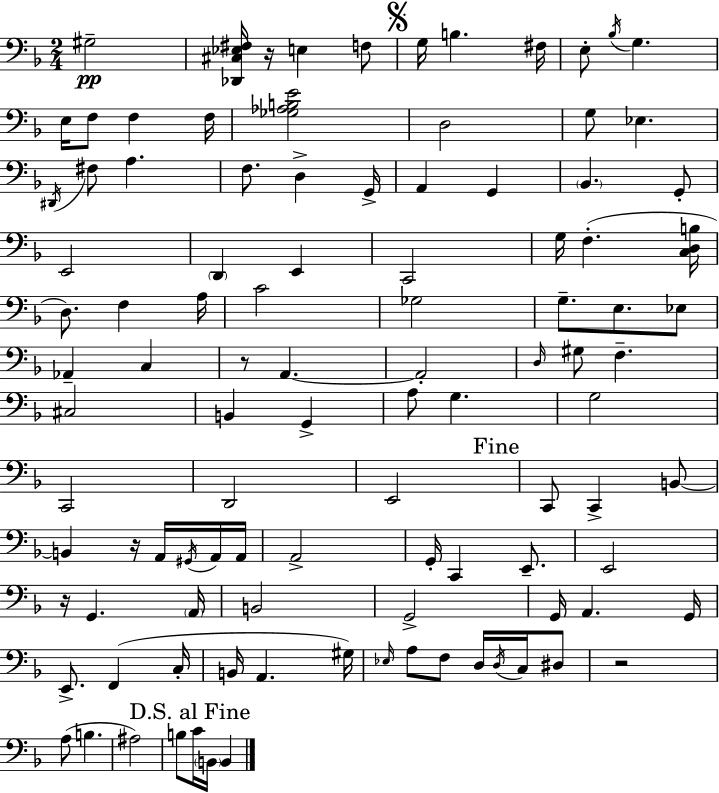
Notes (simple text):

G#3/h [Db2,C#3,Eb3,F#3]/s R/s E3/q F3/e G3/s B3/q. F#3/s E3/e {Bb3/s} G3/q. E3/s F3/e F3/q F3/s [Gb3,Ab3,B3,E4]/h D3/h G3/e Eb3/q. {D#2/s} F#3/e A3/q. F3/e. D3/q G2/s A2/q G2/q Bb2/q. G2/e E2/h D2/q E2/q C2/h G3/s F3/q. [C3,D3,B3]/s D3/e. F3/q A3/s C4/h Gb3/h G3/e. E3/e. Eb3/e Ab2/q C3/q R/e A2/q. A2/h {D3/s} G#3/e F3/q. C#3/h B2/q G2/q A3/e G3/q. G3/h C2/h D2/h E2/h C2/e C2/q B2/e B2/q R/s A2/s {G#2/s} A2/s A2/s A2/h G2/s C2/q E2/e. E2/h R/s G2/q. A2/s B2/h G2/h G2/s A2/q. G2/s E2/e. F2/q C3/s B2/s A2/q. G#3/s {Eb3/s} A3/e F3/e D3/s {D3/s} C3/s D#3/e R/h A3/e B3/q. A#3/h B3/e C4/s B2/s B2/q